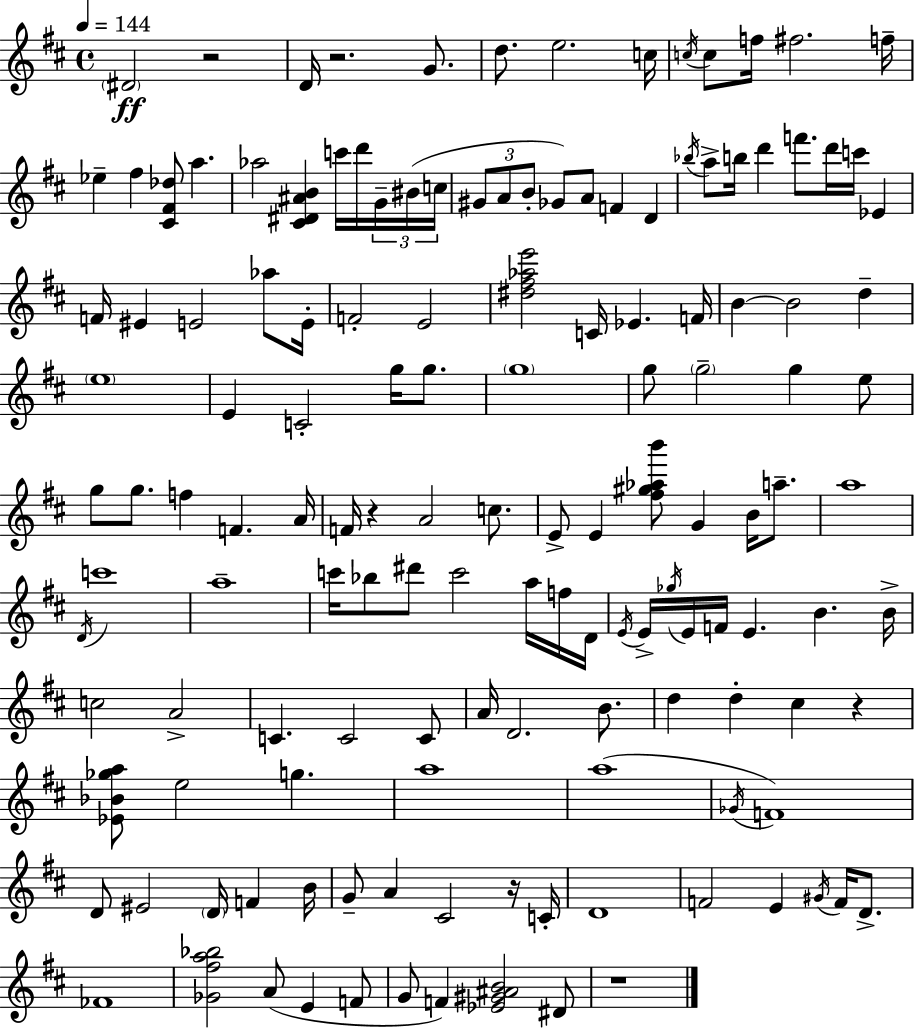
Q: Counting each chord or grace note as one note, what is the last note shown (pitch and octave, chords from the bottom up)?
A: D#4